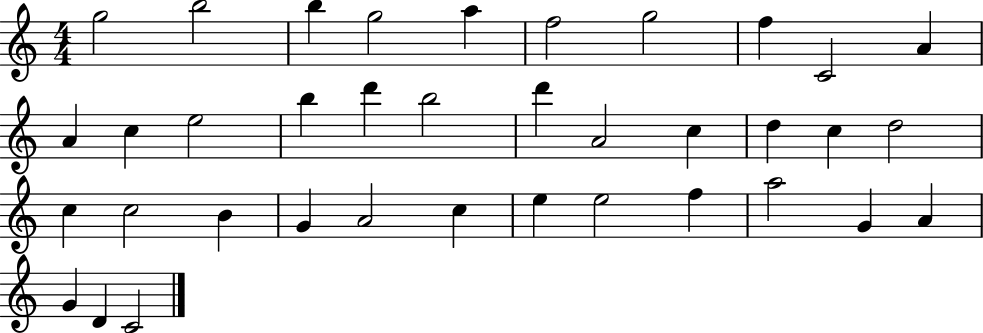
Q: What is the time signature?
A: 4/4